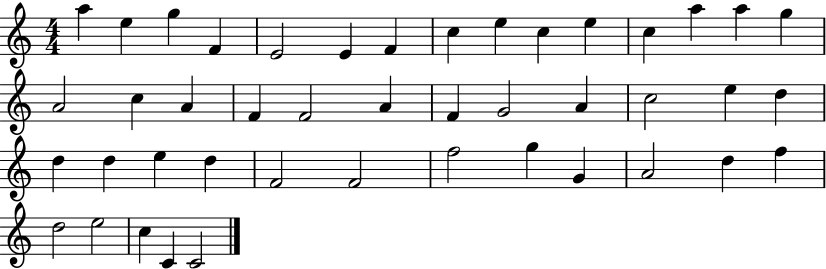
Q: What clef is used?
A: treble